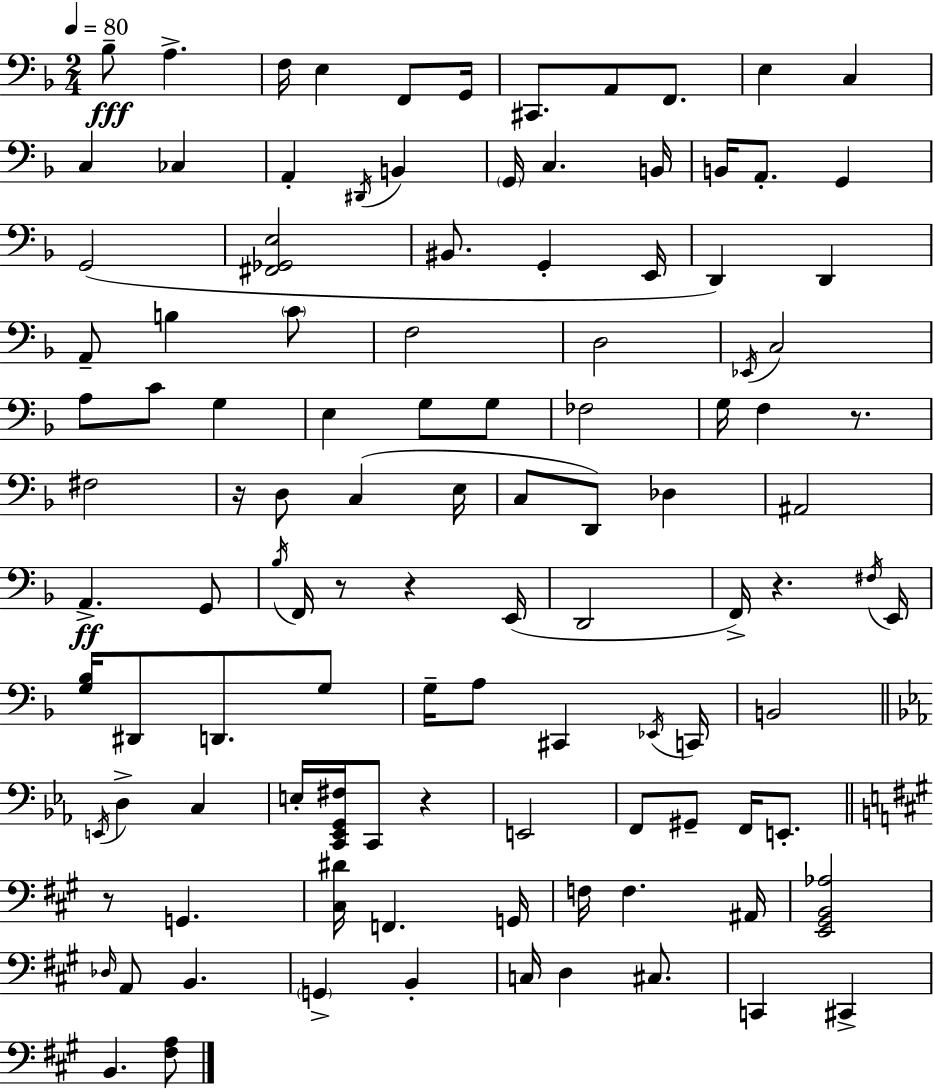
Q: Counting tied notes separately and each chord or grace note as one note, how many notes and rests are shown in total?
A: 110